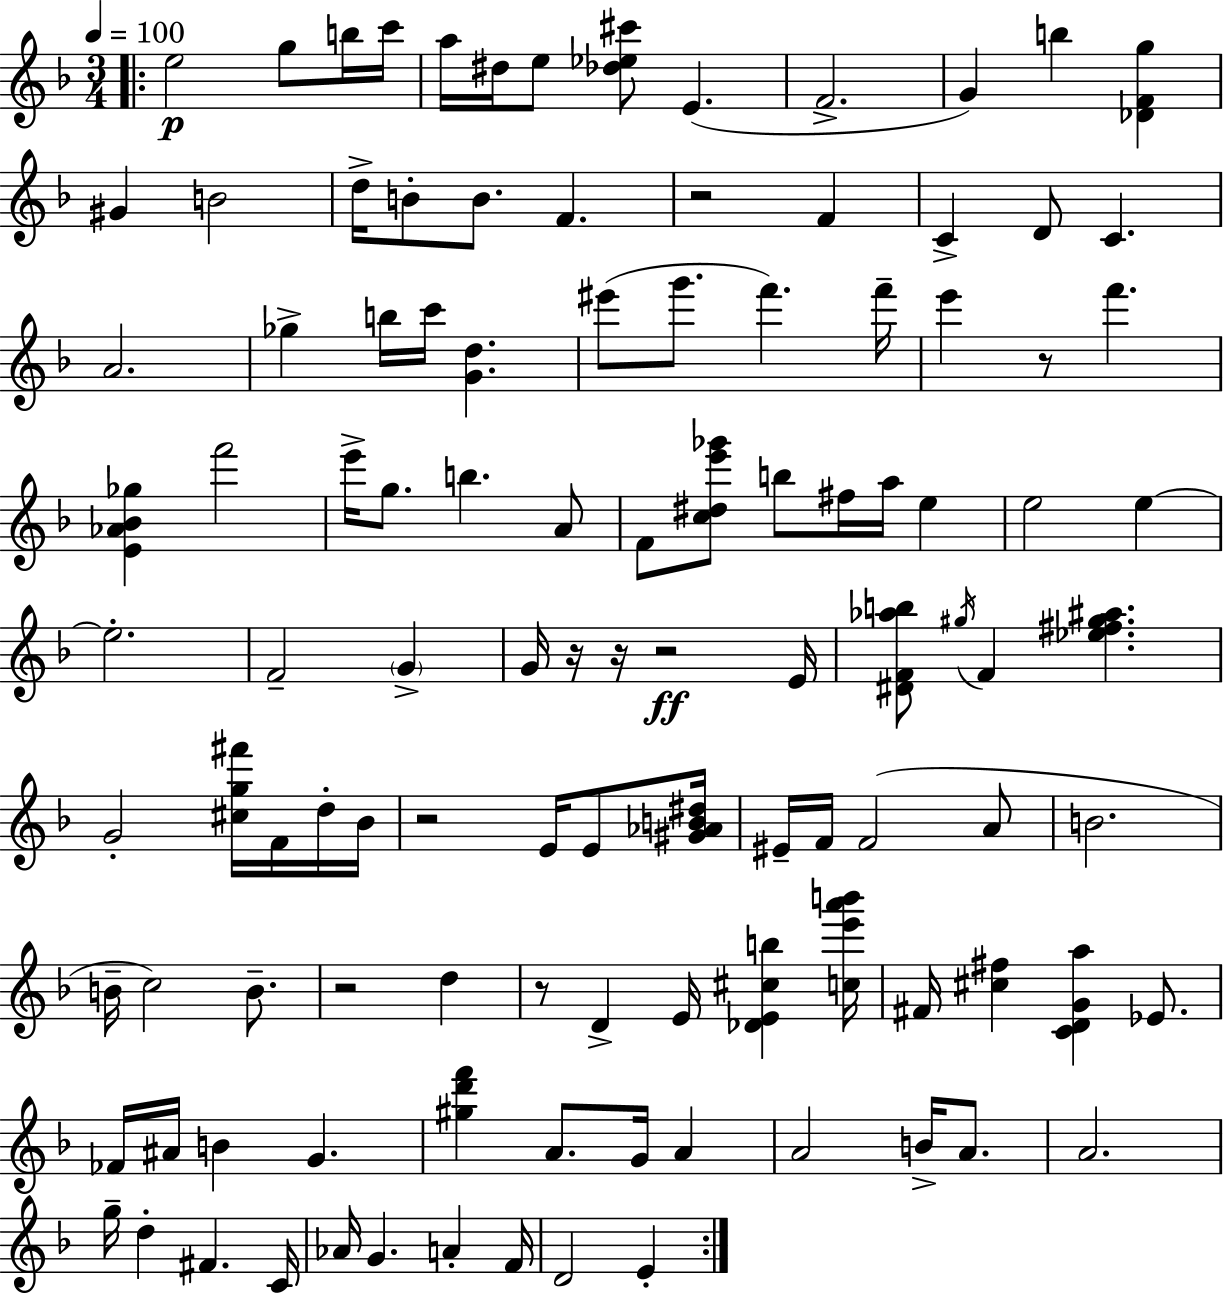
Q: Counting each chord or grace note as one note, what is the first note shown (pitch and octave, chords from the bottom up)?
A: E5